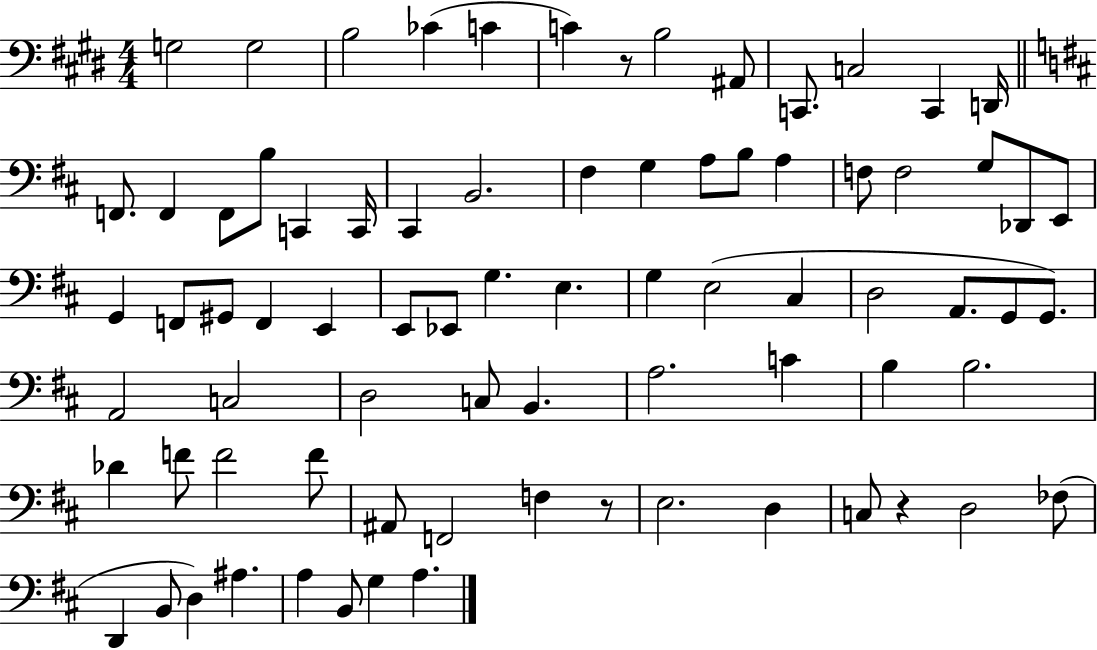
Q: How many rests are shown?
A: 3